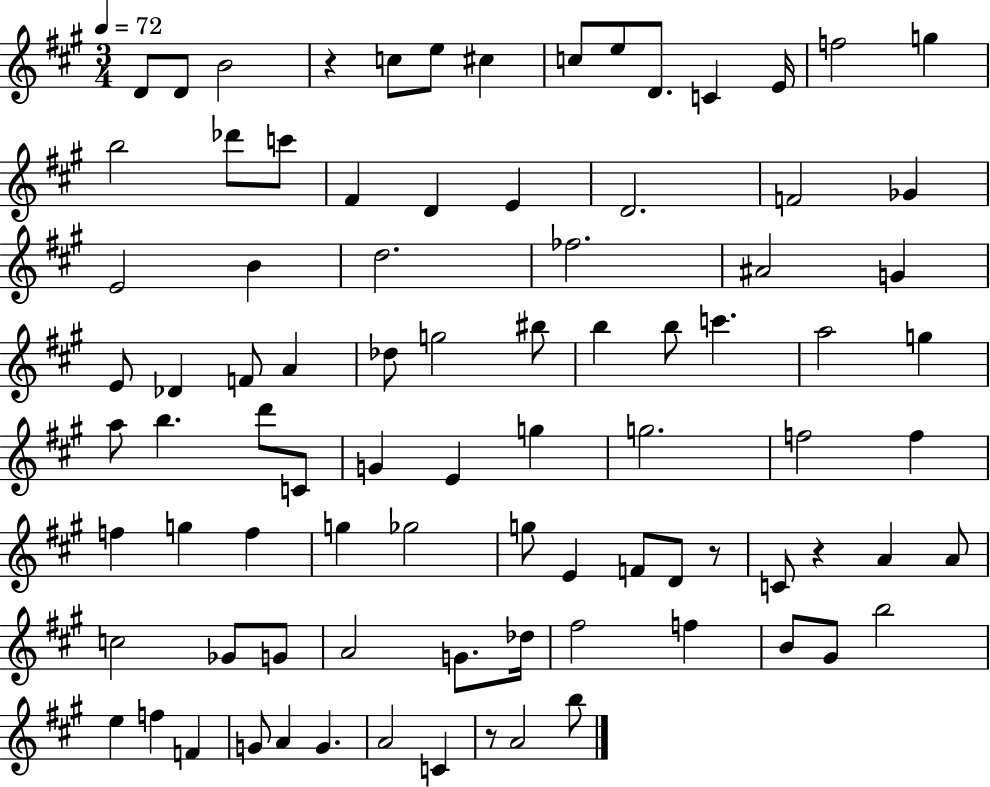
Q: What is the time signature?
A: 3/4